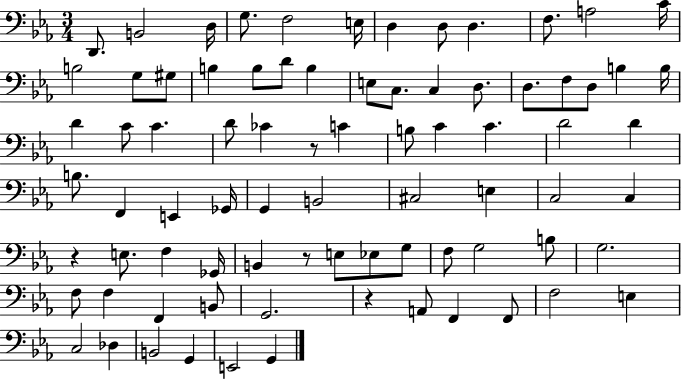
D2/e. B2/h D3/s G3/e. F3/h E3/s D3/q D3/e D3/q. F3/e. A3/h C4/s B3/h G3/e G#3/e B3/q B3/e D4/e B3/q E3/e C3/e. C3/q D3/e. D3/e. F3/e D3/e B3/q B3/s D4/q C4/e C4/q. D4/e Cb4/q R/e C4/q B3/e C4/q C4/q. D4/h D4/q B3/e. F2/q E2/q Gb2/s G2/q B2/h C#3/h E3/q C3/h C3/q R/q E3/e. F3/q Gb2/s B2/q R/e E3/e Eb3/e G3/e F3/e G3/h B3/e G3/h. F3/e F3/q F2/q B2/e G2/h. R/q A2/e F2/q F2/e F3/h E3/q C3/h Db3/q B2/h G2/q E2/h G2/q